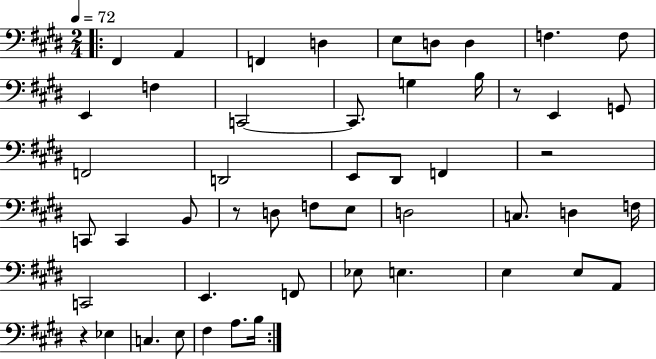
F#2/q A2/q F2/q D3/q E3/e D3/e D3/q F3/q. F3/e E2/q F3/q C2/h C2/e. G3/q B3/s R/e E2/q G2/e F2/h D2/h E2/e D#2/e F2/q R/h C2/e C2/q B2/e R/e D3/e F3/e E3/e D3/h C3/e. D3/q F3/s C2/h E2/q. F2/e Eb3/e E3/q. E3/q E3/e A2/e R/q Eb3/q C3/q. E3/e F#3/q A3/e. B3/s